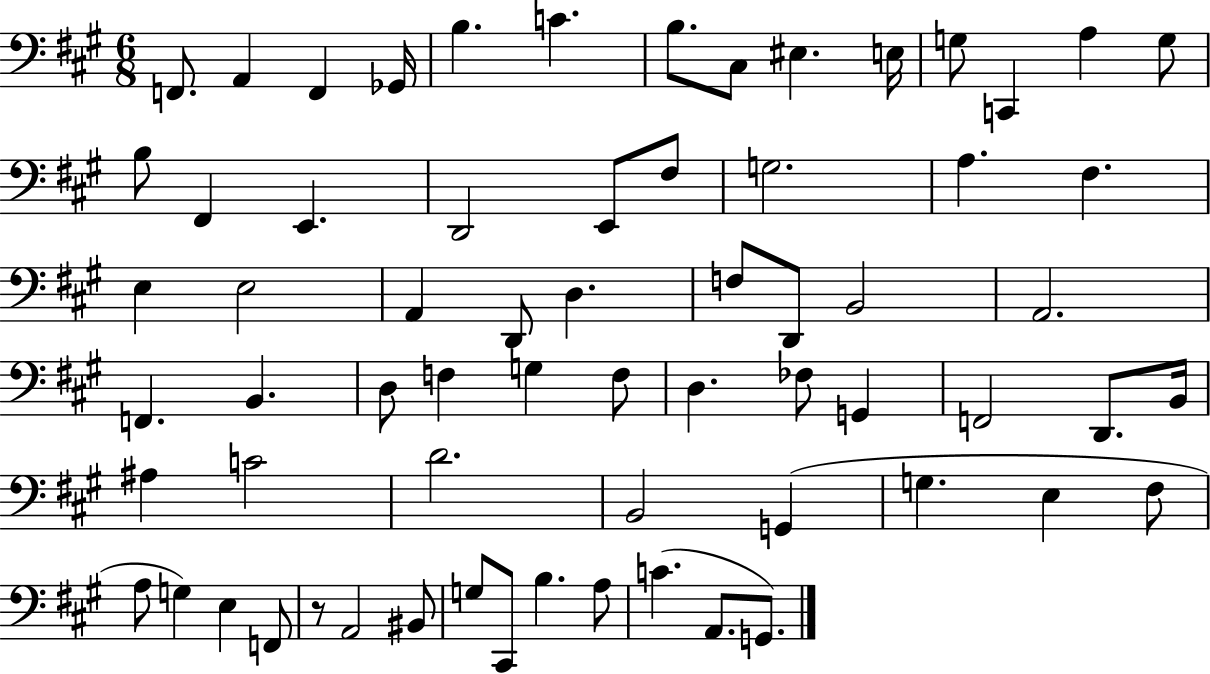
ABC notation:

X:1
T:
M:6/8
L:1/8
K:A clef=bass
=F,,3/2 A,,2 =F,,2 _G,,/2 | B,3 =C3 | B,3/2 C, ^E,3 =E,/2 | =G, =C,,2 A,2 =G, |
B, F,,2 E,,3 | D,,4 E,, F, | =G,6 | A,3 F,3 |
E,2 E,4 | A,,2 D,, D,3 | =F, D,, B,,4 | A,,6 |
=F,,3 B,,3 | D, =F,2 =G,2 =F, | D,3 _F, =G,,2 | =F,,4 D,,3/2 B,,/2 |
^A,2 =C4 | D6 | B,,4 (=G,,2 | =G,3 E,2 F, |
A, =G,2) E,2 =F,, | z A,,4 ^B,, | =G, C,, B,3 A, | (=C3 A,,3/2 =G,,3/2) |]